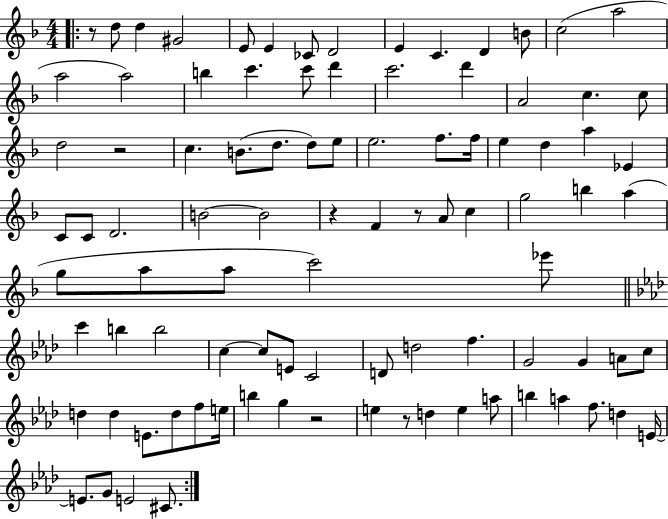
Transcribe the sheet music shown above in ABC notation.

X:1
T:
M:4/4
L:1/8
K:F
|: z d d2 ^G4 | E E2 _C D4 | E2 C3 D2 =B | (c4 a4 |
a4 a4) | =b2 c'3 c' d'2 | c'6 d'2 | A4 c3 c |
d4 z4 | c3 (=B3/2 d3/2 d) e | e6 f3/2 f/2 | e2 d2 a2 _E2 |
C C D6 | =B4- =B4 | z2 F2 z A c2 | g4 =b2 (a2 |
g a a c'4) _e' ||
K:Fm
c'2 =b2 =b4 | c2- c =E C4 | =D =d4 f3 | G4 G2 =A c |
=d2 =d2 =E3/2 =d f =e/2 | =b2 g2 z4 | =e2 z =d2 =e2 =a | =b2 =a2 f3/2 =d2 =E/2- |
=E3/2 G =E4 ^C3/2 :|